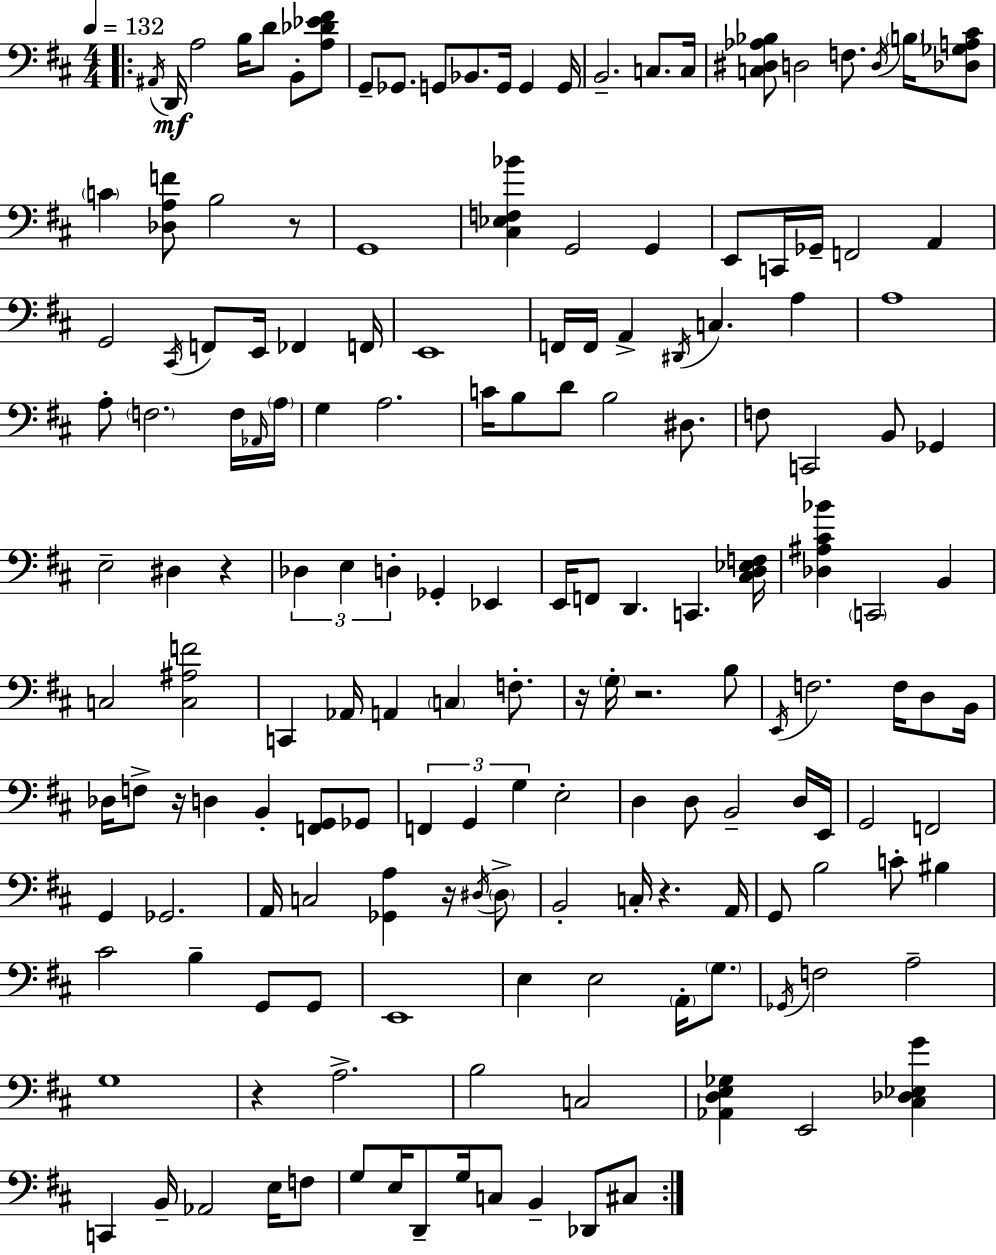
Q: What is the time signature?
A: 4/4